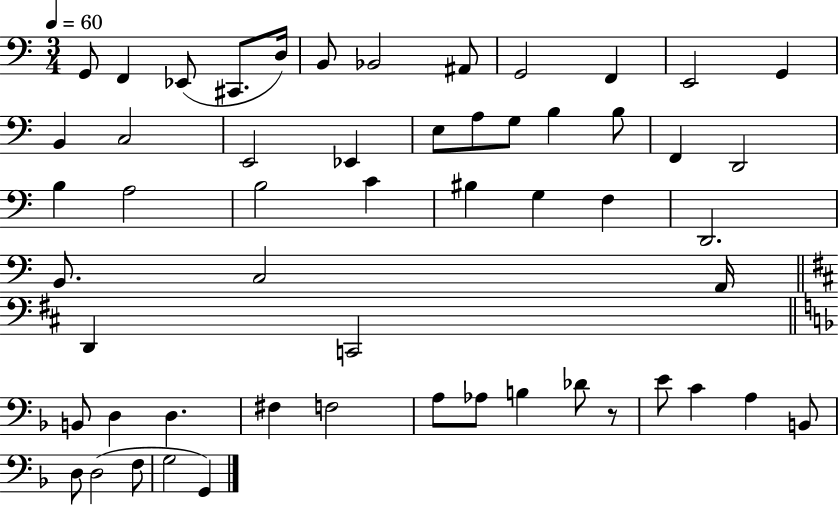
G2/e F2/q Eb2/e C#2/e. D3/s B2/e Bb2/h A#2/e G2/h F2/q E2/h G2/q B2/q C3/h E2/h Eb2/q E3/e A3/e G3/e B3/q B3/e F2/q D2/h B3/q A3/h B3/h C4/q B#3/q G3/q F3/q D2/h. B2/e. C3/h A2/s D2/q C2/h B2/e D3/q D3/q. F#3/q F3/h A3/e Ab3/e B3/q Db4/e R/e E4/e C4/q A3/q B2/e D3/e D3/h F3/e G3/h G2/q